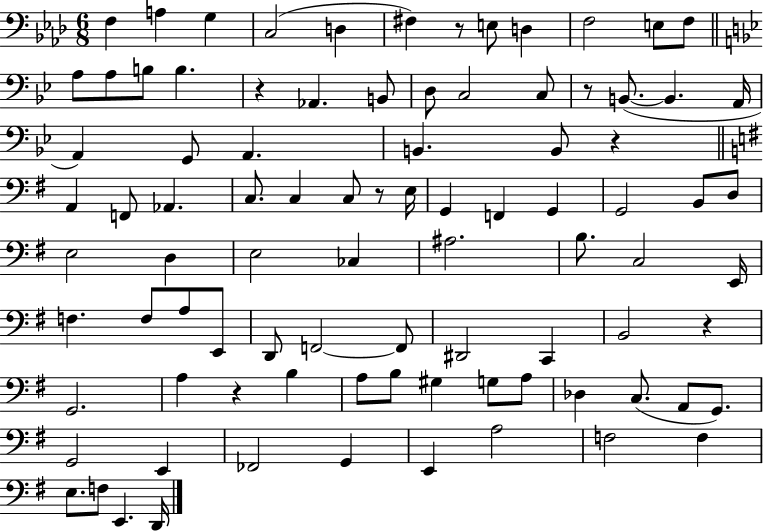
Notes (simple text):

F3/q A3/q G3/q C3/h D3/q F#3/q R/e E3/e D3/q F3/h E3/e F3/e A3/e A3/e B3/e B3/q. R/q Ab2/q. B2/e D3/e C3/h C3/e R/e B2/e. B2/q. A2/s A2/q G2/e A2/q. B2/q. B2/e R/q A2/q F2/e Ab2/q. C3/e. C3/q C3/e R/e E3/s G2/q F2/q G2/q G2/h B2/e D3/e E3/h D3/q E3/h Cb3/q A#3/h. B3/e. C3/h E2/s F3/q. F3/e A3/e E2/e D2/e F2/h F2/e D#2/h C2/q B2/h R/q G2/h. A3/q R/q B3/q A3/e B3/e G#3/q G3/e A3/e Db3/q C3/e. A2/e G2/e. G2/h E2/q Fb2/h G2/q E2/q A3/h F3/h F3/q E3/e. F3/e E2/q. D2/s